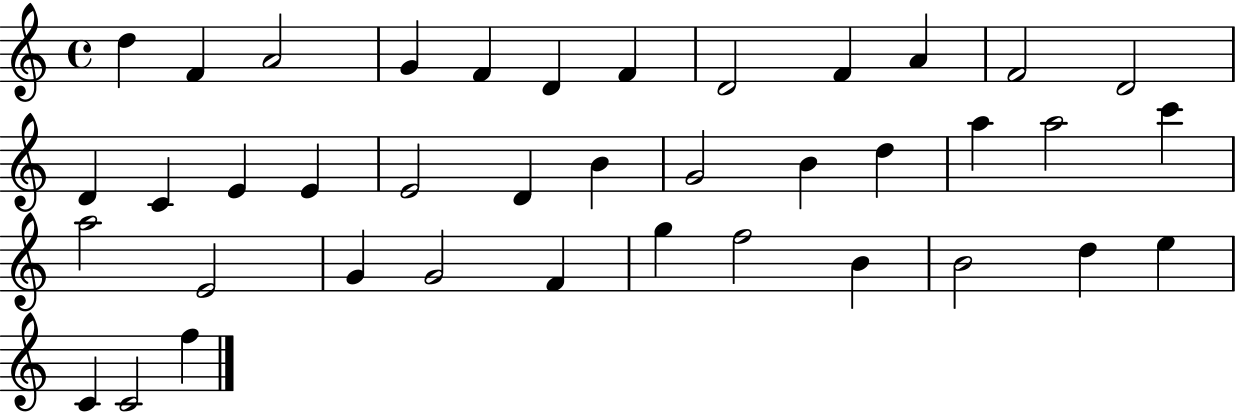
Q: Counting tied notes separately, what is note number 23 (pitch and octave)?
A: A5